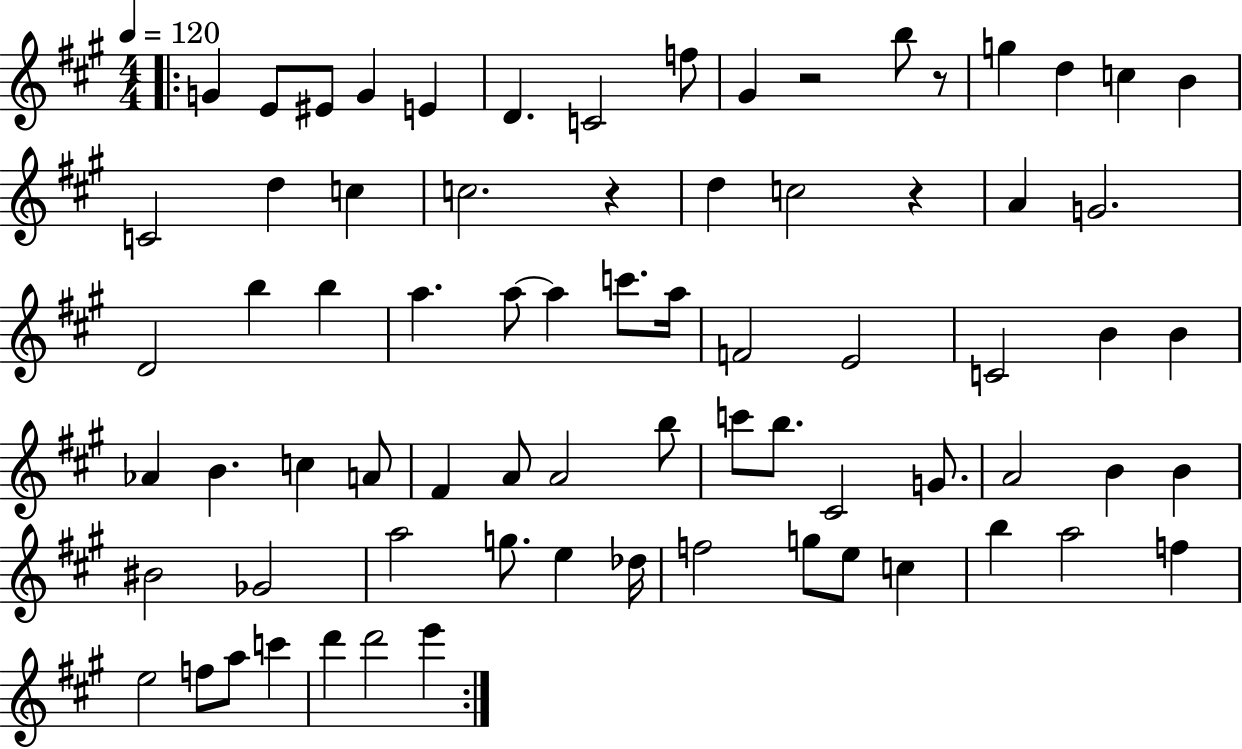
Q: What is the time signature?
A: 4/4